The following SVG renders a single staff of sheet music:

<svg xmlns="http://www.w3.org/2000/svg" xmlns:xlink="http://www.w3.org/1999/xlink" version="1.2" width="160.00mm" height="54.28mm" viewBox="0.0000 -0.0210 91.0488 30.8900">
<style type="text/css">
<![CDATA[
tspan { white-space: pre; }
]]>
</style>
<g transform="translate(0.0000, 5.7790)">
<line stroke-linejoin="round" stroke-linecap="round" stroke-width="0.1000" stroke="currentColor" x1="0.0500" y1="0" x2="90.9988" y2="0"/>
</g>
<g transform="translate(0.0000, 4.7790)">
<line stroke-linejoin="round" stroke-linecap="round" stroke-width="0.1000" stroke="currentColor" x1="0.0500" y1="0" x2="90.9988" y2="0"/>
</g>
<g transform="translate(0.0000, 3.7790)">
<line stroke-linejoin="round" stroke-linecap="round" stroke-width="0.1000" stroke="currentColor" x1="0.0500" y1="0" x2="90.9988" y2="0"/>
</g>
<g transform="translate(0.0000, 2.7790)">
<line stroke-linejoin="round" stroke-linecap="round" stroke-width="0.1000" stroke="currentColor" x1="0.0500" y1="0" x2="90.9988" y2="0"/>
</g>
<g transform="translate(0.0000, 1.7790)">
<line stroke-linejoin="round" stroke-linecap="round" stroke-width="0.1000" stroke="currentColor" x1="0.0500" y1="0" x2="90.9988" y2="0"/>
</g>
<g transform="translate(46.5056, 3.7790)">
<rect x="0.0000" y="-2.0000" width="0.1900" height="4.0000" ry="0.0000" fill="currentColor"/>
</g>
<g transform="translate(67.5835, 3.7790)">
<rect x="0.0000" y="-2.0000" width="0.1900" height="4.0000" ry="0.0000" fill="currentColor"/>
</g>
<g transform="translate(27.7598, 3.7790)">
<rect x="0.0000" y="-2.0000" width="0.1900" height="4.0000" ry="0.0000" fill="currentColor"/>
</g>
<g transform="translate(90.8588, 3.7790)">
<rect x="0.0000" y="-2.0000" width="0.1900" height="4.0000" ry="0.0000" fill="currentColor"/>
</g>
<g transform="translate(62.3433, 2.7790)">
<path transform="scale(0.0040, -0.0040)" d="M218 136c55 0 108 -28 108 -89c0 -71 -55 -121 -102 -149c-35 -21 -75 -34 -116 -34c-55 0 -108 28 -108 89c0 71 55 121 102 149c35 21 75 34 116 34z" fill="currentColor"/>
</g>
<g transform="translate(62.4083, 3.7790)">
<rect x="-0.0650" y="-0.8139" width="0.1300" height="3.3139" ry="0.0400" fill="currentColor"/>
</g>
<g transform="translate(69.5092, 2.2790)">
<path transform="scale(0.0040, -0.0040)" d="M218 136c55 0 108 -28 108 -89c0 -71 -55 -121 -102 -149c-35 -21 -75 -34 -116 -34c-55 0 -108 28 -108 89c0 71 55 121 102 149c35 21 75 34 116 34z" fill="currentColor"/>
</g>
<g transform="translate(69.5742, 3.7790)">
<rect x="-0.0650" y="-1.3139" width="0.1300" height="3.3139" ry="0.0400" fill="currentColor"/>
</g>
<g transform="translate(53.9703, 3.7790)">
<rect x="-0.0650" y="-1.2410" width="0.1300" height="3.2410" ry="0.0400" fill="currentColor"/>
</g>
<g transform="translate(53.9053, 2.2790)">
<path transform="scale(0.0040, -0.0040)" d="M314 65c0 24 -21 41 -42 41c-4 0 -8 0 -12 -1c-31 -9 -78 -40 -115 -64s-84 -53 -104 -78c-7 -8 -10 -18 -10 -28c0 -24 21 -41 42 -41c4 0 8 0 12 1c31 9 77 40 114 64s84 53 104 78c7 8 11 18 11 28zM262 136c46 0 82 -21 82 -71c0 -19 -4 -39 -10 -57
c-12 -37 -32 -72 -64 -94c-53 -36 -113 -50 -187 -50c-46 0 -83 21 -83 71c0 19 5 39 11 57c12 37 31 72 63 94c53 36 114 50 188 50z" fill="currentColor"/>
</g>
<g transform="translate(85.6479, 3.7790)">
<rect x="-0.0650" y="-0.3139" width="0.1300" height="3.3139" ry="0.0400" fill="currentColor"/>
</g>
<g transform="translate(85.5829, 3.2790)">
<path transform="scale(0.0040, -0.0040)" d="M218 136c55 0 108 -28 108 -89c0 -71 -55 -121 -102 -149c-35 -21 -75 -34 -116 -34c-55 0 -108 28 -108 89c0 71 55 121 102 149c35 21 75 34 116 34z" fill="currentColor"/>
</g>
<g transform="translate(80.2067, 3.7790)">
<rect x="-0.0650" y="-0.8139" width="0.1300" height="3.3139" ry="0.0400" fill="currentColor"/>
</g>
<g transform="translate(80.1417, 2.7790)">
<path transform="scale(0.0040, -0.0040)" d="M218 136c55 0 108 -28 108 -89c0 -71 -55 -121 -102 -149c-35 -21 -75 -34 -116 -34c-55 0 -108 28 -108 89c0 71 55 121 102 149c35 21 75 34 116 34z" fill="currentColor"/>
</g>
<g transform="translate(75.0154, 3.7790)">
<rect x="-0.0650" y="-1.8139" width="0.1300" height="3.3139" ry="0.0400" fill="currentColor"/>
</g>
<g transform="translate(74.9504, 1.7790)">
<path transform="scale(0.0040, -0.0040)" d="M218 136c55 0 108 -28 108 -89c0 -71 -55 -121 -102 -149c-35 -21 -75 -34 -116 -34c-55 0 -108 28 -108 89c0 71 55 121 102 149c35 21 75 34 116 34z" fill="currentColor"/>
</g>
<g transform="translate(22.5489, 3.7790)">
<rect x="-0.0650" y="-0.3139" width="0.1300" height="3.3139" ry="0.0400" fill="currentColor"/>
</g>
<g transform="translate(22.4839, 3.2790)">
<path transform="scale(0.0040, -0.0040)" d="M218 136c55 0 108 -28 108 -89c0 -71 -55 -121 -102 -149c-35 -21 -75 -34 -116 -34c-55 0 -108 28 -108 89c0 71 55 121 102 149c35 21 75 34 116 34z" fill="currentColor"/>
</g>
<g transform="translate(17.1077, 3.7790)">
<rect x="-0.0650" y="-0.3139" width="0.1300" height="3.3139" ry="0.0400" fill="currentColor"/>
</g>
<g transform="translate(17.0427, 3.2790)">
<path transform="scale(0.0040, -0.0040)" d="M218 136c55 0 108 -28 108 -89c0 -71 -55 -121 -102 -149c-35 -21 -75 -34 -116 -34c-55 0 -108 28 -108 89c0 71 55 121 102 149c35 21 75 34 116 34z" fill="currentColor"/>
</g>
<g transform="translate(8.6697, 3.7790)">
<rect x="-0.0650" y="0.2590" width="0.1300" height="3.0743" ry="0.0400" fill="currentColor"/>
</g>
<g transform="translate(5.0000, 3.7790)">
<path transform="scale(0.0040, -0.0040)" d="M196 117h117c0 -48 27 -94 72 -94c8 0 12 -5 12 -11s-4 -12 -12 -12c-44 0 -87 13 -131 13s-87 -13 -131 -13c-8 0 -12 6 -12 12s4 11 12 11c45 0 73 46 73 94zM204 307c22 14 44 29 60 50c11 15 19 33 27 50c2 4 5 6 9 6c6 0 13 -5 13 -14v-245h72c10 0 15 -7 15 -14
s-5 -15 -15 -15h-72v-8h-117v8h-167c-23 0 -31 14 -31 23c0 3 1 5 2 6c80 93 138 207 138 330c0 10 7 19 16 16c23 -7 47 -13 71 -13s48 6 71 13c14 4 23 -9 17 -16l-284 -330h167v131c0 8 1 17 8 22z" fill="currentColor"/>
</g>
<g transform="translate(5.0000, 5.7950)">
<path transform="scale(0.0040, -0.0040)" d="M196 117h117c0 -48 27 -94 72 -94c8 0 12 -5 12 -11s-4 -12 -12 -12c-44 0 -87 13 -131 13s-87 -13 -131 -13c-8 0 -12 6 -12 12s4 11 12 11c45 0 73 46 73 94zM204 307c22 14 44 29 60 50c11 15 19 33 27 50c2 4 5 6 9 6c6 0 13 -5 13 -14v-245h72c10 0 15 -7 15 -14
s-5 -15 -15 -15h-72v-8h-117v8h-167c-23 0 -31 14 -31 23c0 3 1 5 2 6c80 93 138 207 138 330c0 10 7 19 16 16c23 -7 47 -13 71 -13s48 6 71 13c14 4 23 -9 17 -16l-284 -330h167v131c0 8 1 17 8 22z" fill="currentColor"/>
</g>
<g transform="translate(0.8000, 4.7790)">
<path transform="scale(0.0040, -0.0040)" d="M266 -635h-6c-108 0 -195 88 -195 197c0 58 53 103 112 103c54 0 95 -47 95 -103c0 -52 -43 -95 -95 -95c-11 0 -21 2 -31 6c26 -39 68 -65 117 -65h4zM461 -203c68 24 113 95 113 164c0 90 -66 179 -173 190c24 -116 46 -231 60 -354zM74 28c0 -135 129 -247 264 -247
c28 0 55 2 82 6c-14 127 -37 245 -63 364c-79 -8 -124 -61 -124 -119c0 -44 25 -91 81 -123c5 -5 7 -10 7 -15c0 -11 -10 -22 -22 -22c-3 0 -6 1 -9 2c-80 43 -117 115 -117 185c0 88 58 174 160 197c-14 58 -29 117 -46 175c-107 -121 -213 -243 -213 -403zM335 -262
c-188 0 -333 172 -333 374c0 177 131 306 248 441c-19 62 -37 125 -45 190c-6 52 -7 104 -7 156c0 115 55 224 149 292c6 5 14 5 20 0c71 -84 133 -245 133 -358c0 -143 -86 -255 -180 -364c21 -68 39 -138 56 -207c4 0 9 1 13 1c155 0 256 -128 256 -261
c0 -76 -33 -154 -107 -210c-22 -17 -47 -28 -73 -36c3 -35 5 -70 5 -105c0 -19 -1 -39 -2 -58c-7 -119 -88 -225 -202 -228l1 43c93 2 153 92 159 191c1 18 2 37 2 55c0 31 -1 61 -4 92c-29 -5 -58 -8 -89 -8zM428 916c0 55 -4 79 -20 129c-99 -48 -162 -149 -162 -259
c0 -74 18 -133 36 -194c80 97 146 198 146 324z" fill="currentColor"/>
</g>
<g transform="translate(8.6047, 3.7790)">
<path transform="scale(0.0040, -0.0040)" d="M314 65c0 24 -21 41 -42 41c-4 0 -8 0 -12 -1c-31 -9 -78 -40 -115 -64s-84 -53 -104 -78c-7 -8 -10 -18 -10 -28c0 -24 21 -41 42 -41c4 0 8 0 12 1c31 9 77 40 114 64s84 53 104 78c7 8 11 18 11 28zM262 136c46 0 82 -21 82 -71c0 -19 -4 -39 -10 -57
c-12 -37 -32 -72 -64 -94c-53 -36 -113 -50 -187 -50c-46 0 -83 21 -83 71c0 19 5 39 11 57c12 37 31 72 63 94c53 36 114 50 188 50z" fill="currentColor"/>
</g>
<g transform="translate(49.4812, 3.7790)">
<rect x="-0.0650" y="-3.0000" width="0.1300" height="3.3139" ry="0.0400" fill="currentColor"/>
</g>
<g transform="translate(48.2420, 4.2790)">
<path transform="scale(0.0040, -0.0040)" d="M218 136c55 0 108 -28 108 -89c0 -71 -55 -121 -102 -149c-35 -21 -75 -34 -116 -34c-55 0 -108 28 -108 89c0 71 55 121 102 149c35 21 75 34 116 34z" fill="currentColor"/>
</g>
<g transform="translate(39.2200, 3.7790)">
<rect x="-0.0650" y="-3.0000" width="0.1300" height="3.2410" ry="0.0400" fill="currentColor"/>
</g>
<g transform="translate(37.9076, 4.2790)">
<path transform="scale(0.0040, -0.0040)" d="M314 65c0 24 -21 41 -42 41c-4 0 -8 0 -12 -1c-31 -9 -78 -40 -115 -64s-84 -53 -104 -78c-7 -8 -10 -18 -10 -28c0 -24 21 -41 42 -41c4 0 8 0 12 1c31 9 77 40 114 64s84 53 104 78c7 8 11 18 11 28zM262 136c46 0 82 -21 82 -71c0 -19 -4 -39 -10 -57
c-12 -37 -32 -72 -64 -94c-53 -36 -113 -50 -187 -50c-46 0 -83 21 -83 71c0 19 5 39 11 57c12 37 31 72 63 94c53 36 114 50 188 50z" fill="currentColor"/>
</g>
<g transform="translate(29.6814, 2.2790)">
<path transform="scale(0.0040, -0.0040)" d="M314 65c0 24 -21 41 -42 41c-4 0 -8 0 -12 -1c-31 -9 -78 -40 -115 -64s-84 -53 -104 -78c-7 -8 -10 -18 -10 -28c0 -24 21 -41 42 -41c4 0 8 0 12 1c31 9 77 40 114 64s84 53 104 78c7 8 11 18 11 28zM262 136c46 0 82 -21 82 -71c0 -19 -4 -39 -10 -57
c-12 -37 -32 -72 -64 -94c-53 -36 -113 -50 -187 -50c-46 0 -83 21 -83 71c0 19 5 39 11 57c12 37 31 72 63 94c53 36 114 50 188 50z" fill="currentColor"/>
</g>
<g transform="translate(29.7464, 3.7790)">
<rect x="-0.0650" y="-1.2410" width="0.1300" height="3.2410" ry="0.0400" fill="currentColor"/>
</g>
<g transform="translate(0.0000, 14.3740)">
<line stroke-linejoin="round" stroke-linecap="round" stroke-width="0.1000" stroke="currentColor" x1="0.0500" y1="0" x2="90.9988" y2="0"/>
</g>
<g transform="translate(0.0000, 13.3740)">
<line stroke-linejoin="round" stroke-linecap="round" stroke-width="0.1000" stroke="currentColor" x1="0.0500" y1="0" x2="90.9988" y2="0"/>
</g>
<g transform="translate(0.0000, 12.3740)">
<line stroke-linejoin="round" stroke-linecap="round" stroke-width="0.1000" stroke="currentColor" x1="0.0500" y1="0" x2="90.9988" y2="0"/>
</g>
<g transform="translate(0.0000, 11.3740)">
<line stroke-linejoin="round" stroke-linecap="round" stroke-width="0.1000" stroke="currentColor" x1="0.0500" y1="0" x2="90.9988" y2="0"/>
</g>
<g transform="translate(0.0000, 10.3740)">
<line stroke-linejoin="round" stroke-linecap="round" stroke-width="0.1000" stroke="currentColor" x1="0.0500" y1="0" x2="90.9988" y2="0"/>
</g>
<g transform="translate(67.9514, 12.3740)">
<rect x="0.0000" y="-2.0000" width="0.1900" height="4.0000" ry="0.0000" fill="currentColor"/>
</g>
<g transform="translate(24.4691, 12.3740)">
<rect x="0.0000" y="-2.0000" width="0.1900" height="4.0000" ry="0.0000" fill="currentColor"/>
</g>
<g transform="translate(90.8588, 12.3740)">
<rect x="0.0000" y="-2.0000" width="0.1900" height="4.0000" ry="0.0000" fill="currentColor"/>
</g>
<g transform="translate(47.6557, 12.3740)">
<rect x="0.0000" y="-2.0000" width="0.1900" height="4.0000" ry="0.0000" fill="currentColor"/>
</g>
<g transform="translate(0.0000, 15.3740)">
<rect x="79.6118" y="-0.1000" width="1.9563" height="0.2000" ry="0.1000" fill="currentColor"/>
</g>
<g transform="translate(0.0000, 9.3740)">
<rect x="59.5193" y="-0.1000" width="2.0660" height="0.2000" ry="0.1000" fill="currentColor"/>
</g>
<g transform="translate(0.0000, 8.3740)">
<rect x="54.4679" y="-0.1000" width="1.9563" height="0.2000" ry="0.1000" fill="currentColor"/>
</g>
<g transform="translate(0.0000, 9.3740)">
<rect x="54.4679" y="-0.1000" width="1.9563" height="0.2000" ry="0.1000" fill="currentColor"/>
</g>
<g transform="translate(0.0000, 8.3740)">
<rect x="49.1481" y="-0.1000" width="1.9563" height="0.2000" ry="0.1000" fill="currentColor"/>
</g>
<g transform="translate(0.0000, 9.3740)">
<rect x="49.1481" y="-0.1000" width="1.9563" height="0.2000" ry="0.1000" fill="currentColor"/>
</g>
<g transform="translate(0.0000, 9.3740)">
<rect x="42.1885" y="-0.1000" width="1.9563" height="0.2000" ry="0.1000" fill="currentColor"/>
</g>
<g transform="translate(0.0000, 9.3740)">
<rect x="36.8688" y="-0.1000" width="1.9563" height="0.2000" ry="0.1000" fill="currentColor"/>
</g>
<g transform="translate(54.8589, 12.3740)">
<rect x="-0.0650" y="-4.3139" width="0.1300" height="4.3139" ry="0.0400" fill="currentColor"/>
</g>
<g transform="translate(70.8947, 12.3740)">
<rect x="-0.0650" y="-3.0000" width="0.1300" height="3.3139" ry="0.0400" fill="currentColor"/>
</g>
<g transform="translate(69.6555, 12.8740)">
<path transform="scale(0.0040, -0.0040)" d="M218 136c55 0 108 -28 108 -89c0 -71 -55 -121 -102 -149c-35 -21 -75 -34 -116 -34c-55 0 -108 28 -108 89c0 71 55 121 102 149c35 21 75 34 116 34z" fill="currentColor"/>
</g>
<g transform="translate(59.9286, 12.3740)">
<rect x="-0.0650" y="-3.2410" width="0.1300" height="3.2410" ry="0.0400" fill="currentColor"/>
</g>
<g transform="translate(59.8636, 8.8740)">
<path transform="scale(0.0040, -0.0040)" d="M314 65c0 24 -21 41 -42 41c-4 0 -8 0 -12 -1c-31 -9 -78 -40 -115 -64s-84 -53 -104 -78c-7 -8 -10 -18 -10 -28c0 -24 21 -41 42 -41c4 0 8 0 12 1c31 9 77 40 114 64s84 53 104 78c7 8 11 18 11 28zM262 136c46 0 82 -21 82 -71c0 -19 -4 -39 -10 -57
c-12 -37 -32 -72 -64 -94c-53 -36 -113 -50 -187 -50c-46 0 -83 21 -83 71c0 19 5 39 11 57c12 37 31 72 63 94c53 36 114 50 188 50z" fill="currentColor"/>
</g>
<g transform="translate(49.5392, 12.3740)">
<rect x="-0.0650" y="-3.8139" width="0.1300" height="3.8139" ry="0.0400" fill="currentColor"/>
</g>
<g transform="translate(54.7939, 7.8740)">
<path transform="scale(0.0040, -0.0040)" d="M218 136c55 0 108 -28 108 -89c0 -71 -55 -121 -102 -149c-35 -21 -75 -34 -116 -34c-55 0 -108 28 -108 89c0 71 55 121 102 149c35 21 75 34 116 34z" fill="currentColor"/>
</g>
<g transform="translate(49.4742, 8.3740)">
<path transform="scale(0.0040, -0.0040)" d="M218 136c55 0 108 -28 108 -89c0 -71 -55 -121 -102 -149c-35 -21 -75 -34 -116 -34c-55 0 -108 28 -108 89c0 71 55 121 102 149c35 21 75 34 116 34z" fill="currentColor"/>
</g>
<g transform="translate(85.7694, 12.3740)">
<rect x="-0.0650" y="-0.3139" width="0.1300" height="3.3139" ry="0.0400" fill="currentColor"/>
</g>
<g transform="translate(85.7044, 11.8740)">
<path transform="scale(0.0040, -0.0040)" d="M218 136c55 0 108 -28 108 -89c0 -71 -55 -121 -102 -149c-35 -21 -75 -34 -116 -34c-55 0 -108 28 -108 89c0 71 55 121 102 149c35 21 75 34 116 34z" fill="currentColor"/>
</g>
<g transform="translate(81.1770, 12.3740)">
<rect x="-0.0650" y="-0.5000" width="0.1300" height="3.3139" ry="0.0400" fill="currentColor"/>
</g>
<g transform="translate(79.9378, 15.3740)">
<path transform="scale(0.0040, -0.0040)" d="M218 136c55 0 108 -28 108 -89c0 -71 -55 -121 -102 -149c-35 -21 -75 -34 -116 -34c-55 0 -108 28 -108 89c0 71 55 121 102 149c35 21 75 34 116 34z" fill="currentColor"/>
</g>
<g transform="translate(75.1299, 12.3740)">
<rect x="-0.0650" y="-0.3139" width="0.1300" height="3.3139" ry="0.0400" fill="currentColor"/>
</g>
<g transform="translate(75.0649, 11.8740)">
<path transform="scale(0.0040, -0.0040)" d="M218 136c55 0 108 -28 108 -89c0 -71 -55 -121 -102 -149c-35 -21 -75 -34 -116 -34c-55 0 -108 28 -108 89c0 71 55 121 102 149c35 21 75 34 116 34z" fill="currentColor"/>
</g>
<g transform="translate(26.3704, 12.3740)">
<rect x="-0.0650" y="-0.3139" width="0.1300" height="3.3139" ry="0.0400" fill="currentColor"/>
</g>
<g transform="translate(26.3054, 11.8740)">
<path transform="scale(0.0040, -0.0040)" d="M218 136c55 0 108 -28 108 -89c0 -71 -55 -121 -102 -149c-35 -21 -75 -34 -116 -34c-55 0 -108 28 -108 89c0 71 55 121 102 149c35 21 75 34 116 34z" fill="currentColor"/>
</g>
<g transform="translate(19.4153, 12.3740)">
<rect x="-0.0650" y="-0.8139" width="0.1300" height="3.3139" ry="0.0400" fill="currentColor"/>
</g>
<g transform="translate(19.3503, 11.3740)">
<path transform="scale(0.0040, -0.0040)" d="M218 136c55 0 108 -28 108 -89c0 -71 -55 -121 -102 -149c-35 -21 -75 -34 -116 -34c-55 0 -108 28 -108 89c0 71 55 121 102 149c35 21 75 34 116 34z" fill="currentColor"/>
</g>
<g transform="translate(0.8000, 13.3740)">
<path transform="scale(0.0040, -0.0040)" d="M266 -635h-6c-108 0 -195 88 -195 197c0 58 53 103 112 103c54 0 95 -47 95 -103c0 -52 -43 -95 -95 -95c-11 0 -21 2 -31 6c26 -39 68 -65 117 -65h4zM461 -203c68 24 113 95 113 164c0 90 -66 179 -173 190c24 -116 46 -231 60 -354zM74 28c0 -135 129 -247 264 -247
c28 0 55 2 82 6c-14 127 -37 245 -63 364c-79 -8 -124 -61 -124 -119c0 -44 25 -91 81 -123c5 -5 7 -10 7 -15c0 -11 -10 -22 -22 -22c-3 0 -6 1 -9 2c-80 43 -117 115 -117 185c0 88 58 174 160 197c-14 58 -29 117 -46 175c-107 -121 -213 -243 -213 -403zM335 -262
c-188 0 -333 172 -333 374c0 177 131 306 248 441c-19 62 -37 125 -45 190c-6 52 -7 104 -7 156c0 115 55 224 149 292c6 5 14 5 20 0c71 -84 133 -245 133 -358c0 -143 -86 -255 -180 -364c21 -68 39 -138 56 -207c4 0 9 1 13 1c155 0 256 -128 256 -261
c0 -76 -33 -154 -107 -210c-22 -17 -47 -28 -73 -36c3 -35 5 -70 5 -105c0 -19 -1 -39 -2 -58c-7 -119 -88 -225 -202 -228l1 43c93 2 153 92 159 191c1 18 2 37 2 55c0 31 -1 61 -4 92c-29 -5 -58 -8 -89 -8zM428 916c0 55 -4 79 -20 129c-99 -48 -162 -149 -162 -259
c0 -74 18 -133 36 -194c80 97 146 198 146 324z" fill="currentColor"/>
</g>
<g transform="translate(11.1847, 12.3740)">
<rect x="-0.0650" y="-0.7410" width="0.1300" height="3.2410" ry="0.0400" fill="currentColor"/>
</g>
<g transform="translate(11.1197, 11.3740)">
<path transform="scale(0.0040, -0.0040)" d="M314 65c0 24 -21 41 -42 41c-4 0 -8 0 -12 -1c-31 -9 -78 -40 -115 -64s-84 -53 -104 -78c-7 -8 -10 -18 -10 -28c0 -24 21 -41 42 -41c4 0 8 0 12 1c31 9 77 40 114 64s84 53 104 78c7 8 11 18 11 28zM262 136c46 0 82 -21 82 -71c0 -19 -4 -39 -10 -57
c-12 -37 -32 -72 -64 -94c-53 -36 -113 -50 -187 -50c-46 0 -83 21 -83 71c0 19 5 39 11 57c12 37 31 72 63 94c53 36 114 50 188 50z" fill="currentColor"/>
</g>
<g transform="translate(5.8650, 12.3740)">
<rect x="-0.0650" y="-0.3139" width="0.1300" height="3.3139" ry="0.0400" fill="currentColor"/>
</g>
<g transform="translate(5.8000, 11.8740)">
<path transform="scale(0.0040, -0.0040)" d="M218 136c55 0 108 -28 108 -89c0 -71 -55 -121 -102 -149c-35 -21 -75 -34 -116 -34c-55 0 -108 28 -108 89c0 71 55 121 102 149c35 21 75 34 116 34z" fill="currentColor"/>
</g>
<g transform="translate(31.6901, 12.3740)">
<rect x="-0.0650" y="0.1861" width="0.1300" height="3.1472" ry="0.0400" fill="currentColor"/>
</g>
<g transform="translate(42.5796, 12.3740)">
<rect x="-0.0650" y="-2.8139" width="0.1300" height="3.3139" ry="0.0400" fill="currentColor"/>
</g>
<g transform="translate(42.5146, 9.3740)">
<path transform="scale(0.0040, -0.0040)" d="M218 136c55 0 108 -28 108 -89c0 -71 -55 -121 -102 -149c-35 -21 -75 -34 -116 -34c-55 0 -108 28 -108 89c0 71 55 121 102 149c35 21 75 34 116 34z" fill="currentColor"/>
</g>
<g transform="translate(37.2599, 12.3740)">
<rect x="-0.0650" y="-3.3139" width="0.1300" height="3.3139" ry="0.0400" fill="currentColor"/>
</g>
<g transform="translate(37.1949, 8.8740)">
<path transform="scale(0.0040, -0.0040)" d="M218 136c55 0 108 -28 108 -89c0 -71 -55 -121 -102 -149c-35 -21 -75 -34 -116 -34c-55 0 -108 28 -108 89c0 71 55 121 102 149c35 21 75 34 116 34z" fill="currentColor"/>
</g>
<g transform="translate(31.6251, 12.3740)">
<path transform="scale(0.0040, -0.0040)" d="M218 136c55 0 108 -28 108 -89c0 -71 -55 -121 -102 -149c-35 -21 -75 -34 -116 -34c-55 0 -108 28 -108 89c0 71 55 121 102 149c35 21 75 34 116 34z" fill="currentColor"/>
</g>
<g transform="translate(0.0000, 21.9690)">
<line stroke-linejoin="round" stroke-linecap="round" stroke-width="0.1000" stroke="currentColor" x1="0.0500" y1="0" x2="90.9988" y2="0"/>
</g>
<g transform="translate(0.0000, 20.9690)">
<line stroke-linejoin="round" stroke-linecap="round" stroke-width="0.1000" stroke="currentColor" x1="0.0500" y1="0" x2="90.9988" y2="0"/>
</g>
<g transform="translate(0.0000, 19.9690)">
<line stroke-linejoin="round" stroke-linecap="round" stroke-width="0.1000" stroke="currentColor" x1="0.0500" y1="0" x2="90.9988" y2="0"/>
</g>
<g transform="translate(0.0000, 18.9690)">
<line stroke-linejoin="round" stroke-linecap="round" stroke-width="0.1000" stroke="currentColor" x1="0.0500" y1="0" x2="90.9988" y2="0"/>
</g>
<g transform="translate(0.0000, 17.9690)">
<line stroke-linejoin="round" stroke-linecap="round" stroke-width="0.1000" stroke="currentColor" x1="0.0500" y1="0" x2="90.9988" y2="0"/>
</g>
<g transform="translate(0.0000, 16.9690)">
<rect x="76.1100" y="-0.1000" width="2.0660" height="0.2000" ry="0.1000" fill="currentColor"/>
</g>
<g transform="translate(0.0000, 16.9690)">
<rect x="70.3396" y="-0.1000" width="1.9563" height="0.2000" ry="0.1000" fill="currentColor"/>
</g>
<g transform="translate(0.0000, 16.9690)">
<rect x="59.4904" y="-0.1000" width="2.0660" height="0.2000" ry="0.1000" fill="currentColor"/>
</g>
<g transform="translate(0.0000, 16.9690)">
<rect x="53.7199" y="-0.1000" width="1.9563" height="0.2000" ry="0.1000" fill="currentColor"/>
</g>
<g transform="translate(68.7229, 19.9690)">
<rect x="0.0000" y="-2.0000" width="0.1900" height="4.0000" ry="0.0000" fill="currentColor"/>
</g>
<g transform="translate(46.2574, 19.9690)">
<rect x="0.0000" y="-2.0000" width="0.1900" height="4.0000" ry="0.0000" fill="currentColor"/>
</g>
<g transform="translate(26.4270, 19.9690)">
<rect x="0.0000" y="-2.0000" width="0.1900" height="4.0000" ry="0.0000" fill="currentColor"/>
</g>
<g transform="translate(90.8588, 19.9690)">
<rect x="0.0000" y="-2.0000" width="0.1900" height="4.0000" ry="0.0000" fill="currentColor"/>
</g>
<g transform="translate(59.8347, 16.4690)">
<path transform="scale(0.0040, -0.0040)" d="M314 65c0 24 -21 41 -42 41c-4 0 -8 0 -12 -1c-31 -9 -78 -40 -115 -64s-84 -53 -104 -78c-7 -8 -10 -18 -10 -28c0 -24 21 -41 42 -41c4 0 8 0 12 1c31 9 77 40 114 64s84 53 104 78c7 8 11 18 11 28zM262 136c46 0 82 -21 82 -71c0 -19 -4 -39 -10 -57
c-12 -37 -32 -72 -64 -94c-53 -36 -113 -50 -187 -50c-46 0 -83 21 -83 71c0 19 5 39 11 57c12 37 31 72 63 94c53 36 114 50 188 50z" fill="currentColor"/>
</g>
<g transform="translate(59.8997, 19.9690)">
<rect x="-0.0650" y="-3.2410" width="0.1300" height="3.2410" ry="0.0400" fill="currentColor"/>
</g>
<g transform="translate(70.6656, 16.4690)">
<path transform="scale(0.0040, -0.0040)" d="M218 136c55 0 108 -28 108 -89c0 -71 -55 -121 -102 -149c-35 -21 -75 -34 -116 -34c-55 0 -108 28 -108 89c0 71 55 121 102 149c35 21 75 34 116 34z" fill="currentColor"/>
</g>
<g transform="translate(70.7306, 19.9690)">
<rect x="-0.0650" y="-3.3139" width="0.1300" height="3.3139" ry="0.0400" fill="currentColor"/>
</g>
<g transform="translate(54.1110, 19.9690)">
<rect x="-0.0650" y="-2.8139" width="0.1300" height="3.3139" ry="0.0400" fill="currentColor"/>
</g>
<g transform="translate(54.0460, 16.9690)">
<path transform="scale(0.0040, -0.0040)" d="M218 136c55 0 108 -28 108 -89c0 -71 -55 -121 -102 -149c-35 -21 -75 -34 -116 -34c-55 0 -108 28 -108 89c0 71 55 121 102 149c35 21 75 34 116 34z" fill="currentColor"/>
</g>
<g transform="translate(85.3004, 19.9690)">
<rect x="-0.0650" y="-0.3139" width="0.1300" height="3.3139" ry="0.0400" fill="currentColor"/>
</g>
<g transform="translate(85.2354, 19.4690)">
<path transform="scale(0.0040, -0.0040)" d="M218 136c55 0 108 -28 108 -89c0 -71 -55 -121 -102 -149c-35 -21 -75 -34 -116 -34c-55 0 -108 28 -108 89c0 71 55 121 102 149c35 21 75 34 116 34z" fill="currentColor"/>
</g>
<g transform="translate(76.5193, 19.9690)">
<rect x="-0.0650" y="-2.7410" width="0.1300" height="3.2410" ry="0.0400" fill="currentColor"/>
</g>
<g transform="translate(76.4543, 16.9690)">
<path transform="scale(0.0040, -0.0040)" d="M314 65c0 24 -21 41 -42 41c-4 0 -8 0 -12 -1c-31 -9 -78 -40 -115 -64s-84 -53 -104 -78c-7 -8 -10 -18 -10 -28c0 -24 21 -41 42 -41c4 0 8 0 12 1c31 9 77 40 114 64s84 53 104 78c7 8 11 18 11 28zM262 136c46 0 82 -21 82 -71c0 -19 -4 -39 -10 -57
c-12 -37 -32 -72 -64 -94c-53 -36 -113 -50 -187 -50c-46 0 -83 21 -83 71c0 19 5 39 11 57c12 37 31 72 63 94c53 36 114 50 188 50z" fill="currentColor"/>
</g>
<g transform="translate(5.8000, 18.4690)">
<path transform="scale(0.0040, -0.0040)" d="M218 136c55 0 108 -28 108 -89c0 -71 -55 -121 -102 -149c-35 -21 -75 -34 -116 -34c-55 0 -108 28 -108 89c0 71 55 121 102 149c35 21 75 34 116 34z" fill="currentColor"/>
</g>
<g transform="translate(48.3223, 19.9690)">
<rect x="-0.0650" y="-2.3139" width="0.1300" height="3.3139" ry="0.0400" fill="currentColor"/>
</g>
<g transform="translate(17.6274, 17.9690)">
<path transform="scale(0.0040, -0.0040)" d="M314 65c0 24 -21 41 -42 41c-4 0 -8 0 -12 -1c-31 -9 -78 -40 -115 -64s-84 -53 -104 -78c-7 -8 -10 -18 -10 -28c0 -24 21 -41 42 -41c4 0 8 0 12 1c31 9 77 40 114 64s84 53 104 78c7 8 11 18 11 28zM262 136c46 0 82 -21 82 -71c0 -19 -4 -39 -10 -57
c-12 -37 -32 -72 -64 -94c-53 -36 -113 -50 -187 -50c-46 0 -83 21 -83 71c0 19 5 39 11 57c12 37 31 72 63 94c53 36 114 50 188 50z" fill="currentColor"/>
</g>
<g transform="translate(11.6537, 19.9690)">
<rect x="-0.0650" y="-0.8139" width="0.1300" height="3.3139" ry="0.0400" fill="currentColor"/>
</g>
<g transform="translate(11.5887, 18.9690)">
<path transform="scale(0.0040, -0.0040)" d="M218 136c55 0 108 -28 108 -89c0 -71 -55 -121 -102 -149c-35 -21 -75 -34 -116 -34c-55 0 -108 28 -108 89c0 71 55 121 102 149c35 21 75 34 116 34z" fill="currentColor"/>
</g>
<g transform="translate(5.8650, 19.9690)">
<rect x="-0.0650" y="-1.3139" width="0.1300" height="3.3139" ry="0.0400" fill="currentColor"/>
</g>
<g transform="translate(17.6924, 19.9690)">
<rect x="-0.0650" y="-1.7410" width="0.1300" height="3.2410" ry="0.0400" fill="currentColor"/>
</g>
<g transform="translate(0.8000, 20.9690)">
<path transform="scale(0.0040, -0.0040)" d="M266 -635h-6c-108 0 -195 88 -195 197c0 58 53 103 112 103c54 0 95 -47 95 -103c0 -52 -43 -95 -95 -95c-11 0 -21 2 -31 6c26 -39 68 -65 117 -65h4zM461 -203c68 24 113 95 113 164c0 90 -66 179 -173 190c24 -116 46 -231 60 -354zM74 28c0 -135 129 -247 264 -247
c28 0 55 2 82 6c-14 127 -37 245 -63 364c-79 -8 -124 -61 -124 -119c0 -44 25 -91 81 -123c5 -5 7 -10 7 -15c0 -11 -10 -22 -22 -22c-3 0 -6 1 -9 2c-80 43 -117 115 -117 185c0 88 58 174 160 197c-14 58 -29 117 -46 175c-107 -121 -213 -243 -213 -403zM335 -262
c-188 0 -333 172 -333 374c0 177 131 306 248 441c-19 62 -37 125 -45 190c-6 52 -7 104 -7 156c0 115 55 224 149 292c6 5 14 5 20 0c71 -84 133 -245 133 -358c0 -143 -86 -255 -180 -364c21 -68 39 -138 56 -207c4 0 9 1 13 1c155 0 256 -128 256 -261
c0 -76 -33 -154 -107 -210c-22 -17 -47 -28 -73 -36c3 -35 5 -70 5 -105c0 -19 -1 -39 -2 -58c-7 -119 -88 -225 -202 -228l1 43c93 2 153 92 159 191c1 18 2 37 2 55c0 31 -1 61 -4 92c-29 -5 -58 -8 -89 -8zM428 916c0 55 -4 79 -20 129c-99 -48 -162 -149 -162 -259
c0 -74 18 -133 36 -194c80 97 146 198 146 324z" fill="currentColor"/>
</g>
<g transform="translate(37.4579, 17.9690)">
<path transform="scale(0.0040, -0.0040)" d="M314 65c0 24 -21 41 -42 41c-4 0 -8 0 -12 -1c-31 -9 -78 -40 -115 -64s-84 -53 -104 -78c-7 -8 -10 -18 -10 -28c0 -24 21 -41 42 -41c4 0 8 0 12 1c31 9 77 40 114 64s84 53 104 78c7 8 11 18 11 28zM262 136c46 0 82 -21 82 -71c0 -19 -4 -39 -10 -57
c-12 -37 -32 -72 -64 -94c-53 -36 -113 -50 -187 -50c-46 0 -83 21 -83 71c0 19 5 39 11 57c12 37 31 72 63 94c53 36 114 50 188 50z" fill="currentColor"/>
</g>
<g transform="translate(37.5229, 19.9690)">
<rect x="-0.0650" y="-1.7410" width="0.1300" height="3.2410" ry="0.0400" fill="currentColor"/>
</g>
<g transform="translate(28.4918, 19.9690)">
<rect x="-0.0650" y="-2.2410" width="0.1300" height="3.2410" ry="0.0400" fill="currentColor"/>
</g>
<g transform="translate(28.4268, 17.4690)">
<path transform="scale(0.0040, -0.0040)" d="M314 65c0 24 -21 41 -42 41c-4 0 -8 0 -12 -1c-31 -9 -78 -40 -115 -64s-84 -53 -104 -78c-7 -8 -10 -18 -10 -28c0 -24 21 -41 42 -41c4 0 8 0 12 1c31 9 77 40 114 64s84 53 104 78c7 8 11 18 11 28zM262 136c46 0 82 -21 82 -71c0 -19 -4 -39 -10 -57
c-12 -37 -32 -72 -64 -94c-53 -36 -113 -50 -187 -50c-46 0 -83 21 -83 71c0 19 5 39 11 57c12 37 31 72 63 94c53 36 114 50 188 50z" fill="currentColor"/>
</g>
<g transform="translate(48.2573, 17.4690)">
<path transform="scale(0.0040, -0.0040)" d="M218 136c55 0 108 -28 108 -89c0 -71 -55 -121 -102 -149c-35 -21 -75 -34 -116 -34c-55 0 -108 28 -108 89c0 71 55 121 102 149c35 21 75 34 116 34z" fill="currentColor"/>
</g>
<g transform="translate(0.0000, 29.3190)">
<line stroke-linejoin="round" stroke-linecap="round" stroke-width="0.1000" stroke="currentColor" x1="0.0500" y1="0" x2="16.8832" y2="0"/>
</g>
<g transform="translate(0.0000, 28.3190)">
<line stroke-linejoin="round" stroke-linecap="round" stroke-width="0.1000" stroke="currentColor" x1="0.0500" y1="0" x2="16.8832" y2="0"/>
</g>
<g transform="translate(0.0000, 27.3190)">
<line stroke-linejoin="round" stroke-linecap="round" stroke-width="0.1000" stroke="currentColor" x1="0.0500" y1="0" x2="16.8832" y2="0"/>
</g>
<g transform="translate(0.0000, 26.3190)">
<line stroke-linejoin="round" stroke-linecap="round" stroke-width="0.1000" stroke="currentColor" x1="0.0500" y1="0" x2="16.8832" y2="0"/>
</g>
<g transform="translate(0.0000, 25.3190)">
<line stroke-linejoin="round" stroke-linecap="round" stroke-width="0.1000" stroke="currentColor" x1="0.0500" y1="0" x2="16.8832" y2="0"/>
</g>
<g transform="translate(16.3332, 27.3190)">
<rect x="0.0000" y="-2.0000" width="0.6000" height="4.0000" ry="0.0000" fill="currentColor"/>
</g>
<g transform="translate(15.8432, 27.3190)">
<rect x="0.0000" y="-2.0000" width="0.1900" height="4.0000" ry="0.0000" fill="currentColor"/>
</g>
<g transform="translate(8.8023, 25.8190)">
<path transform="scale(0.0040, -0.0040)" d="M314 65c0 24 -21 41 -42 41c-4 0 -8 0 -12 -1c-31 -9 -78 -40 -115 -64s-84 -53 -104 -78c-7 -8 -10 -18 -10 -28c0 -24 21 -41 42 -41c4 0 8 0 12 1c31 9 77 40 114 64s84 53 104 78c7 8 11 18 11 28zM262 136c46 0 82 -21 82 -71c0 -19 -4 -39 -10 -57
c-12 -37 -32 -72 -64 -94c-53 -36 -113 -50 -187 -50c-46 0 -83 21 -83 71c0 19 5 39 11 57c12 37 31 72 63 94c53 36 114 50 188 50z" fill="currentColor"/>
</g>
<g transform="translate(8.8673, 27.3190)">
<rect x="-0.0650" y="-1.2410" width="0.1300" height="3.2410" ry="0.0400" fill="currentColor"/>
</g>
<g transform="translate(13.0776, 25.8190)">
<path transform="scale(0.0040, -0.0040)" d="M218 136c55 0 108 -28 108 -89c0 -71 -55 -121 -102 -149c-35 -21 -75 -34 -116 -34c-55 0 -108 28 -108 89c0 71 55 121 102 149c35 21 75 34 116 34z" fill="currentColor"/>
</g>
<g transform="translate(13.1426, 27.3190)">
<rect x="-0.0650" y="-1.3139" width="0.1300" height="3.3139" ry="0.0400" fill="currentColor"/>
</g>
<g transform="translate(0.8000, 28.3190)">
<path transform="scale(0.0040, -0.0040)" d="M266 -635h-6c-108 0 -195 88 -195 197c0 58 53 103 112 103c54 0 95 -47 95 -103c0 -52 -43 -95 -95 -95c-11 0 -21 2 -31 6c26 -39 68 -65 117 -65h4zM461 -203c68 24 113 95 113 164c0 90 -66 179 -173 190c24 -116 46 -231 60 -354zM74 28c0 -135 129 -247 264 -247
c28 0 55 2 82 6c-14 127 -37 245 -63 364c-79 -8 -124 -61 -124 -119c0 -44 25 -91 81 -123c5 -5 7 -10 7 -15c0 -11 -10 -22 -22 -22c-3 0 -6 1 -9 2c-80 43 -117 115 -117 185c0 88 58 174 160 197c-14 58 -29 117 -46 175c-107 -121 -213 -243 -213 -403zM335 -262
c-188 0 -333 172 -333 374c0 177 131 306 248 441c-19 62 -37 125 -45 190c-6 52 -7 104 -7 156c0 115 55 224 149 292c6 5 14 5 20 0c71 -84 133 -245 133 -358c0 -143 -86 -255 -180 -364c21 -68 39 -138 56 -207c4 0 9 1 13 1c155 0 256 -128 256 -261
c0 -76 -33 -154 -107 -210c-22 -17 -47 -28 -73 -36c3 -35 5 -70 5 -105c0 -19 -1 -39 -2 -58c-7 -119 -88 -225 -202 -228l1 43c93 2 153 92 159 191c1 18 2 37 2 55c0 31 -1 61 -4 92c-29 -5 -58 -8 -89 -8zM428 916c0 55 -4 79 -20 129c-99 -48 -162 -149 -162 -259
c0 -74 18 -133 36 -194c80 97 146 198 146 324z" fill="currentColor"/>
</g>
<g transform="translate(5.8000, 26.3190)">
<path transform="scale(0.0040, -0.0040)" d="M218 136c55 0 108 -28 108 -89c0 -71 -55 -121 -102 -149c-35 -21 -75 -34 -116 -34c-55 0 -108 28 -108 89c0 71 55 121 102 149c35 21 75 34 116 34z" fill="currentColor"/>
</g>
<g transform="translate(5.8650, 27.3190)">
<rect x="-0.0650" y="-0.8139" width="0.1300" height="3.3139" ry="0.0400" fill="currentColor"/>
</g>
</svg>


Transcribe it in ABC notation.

X:1
T:
M:4/4
L:1/8
K:C
B4 c2 c2 | e4 A4 | A2 e4 d2 | e2 f2 d2 c2 |
c2 d4 d2 | c2 B2 b2 a2 | c'2 d'2 b4 | A2 c2 C2 c2 |
e2 d2 f4 | g4 f4 | g2 a2 b4 | b2 a4 c2 |
d2 e4 e2 |]